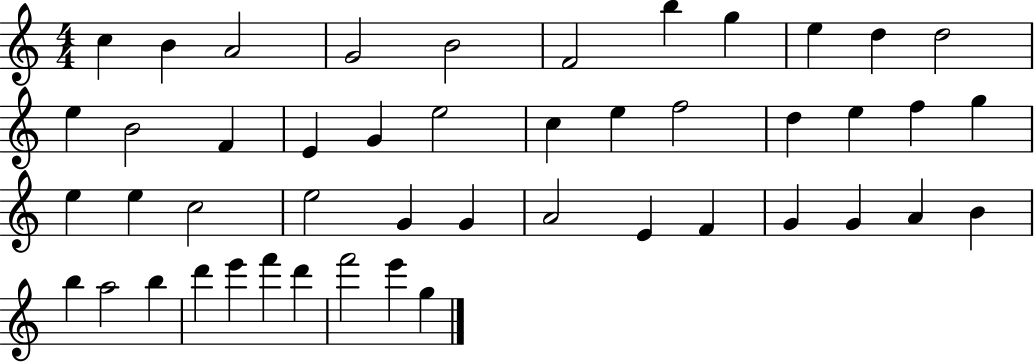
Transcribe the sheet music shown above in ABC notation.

X:1
T:
M:4/4
L:1/8
K:C
c2 B2 A4 | G4 B4 | F4 b2 g2 | e2 d2 d4 |
e2 B4 F2 | E2 G2 e4 | c2 e2 f4 | d2 e2 f2 g2 |
e2 e2 c4 | e4 G2 G2 | A4 E2 F2 | G2 G2 A2 B2 |
b2 a4 b2 | d'2 e'2 f'2 d'2 | f'4 e'2 g2 |]